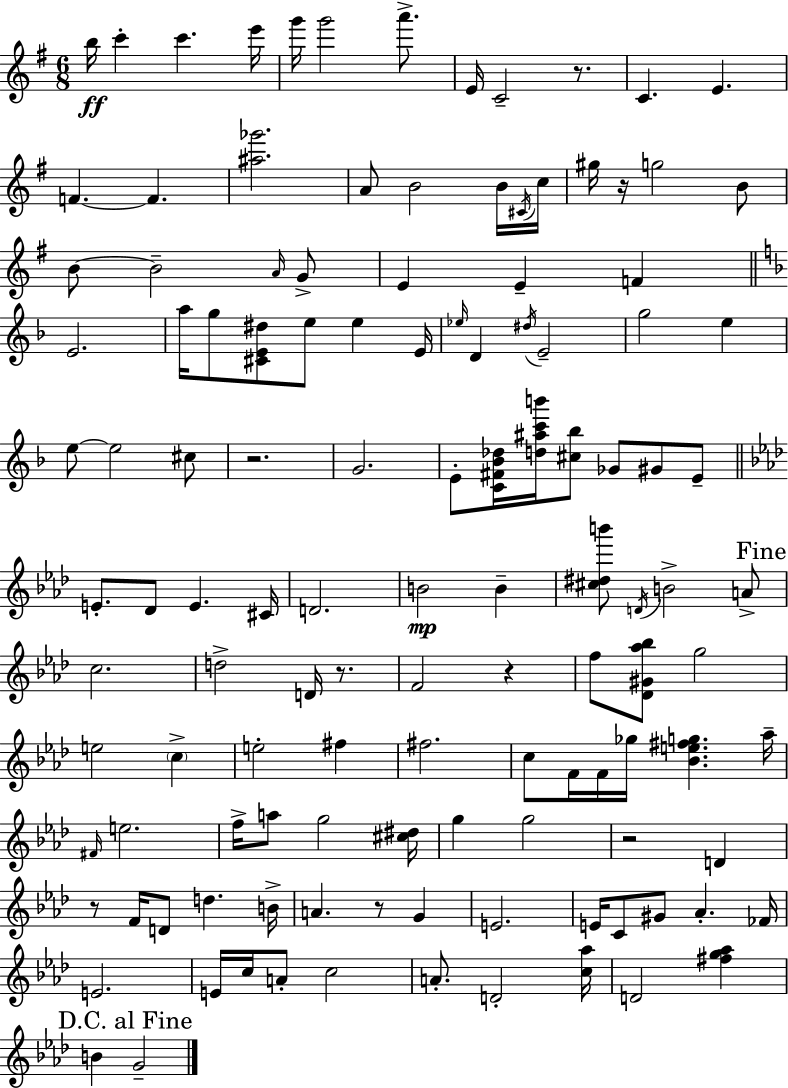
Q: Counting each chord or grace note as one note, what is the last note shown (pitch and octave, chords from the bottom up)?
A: G4